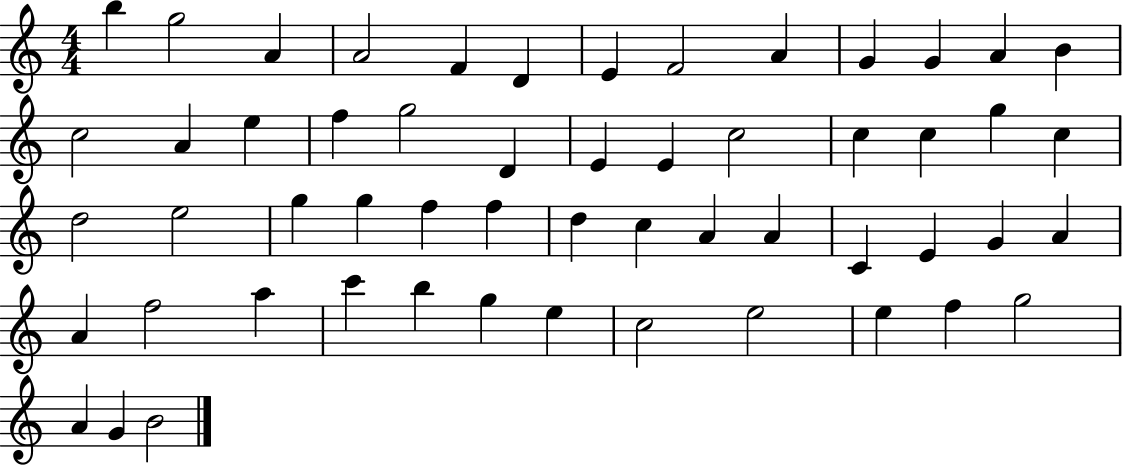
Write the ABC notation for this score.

X:1
T:
M:4/4
L:1/8
K:C
b2 g4 A2 | A4 F2 D2 | E2 F4 A2 | G2 G2 A2 B2 |
c4 A2 e2 | f2 g4 D2 | E2 E2 c4 | c2 c2 g2 c2 |
d4 e4 | g2 g2 f2 f2 | d2 c2 A2 A2 | C2 E2 G2 A2 |
A2 f4 a2 | c'2 b2 g2 e2 | c4 e4 | e2 f2 g4 |
A2 G2 B4 |]